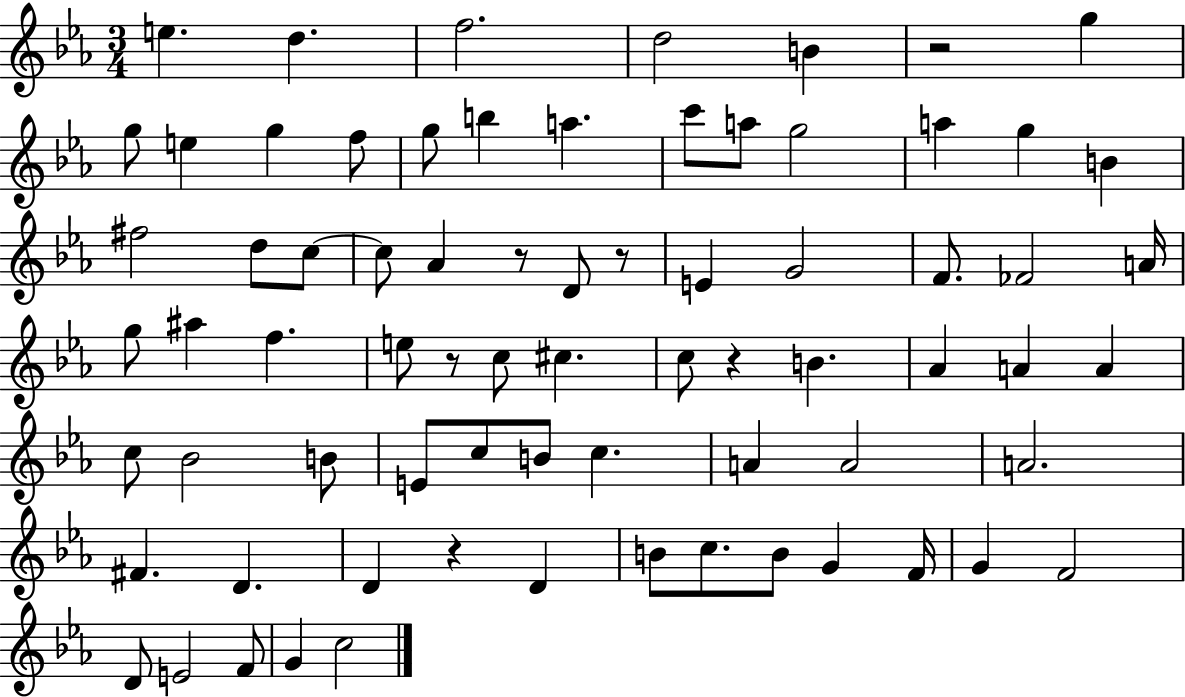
{
  \clef treble
  \numericTimeSignature
  \time 3/4
  \key ees \major
  e''4. d''4. | f''2. | d''2 b'4 | r2 g''4 | \break g''8 e''4 g''4 f''8 | g''8 b''4 a''4. | c'''8 a''8 g''2 | a''4 g''4 b'4 | \break fis''2 d''8 c''8~ | c''8 aes'4 r8 d'8 r8 | e'4 g'2 | f'8. fes'2 a'16 | \break g''8 ais''4 f''4. | e''8 r8 c''8 cis''4. | c''8 r4 b'4. | aes'4 a'4 a'4 | \break c''8 bes'2 b'8 | e'8 c''8 b'8 c''4. | a'4 a'2 | a'2. | \break fis'4. d'4. | d'4 r4 d'4 | b'8 c''8. b'8 g'4 f'16 | g'4 f'2 | \break d'8 e'2 f'8 | g'4 c''2 | \bar "|."
}